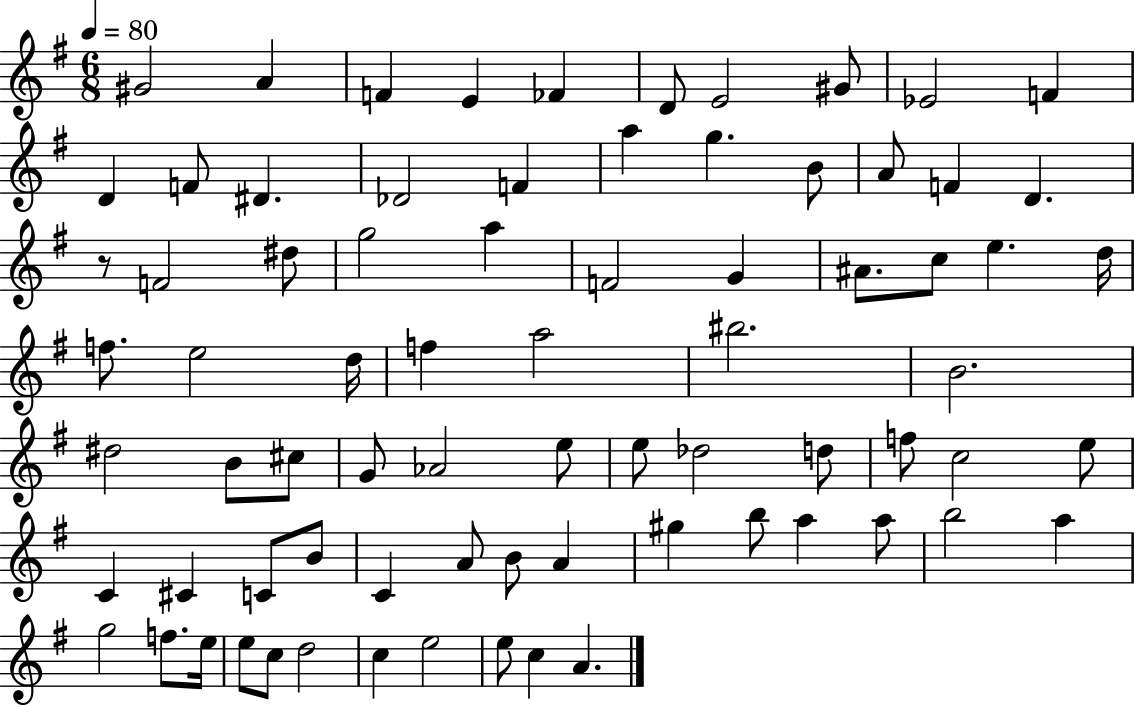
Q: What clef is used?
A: treble